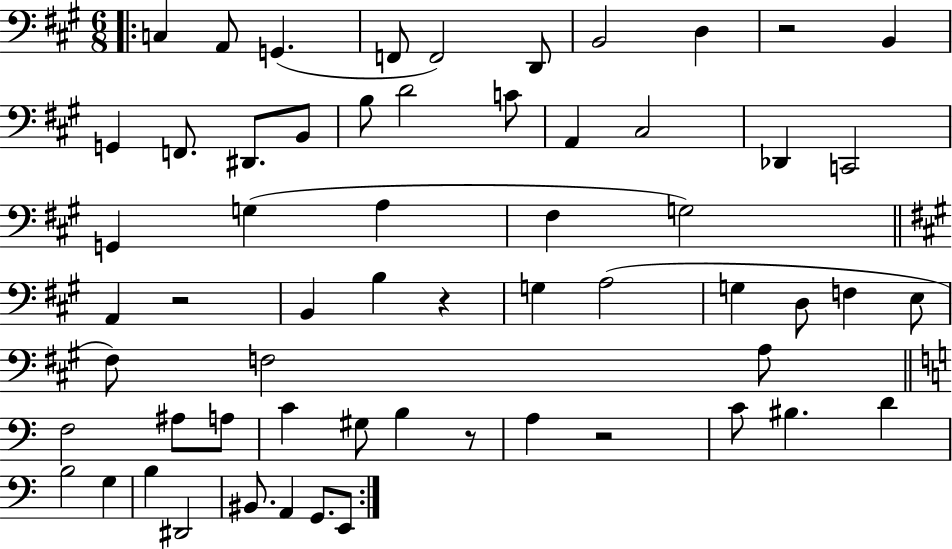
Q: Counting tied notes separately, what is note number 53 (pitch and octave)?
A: A2